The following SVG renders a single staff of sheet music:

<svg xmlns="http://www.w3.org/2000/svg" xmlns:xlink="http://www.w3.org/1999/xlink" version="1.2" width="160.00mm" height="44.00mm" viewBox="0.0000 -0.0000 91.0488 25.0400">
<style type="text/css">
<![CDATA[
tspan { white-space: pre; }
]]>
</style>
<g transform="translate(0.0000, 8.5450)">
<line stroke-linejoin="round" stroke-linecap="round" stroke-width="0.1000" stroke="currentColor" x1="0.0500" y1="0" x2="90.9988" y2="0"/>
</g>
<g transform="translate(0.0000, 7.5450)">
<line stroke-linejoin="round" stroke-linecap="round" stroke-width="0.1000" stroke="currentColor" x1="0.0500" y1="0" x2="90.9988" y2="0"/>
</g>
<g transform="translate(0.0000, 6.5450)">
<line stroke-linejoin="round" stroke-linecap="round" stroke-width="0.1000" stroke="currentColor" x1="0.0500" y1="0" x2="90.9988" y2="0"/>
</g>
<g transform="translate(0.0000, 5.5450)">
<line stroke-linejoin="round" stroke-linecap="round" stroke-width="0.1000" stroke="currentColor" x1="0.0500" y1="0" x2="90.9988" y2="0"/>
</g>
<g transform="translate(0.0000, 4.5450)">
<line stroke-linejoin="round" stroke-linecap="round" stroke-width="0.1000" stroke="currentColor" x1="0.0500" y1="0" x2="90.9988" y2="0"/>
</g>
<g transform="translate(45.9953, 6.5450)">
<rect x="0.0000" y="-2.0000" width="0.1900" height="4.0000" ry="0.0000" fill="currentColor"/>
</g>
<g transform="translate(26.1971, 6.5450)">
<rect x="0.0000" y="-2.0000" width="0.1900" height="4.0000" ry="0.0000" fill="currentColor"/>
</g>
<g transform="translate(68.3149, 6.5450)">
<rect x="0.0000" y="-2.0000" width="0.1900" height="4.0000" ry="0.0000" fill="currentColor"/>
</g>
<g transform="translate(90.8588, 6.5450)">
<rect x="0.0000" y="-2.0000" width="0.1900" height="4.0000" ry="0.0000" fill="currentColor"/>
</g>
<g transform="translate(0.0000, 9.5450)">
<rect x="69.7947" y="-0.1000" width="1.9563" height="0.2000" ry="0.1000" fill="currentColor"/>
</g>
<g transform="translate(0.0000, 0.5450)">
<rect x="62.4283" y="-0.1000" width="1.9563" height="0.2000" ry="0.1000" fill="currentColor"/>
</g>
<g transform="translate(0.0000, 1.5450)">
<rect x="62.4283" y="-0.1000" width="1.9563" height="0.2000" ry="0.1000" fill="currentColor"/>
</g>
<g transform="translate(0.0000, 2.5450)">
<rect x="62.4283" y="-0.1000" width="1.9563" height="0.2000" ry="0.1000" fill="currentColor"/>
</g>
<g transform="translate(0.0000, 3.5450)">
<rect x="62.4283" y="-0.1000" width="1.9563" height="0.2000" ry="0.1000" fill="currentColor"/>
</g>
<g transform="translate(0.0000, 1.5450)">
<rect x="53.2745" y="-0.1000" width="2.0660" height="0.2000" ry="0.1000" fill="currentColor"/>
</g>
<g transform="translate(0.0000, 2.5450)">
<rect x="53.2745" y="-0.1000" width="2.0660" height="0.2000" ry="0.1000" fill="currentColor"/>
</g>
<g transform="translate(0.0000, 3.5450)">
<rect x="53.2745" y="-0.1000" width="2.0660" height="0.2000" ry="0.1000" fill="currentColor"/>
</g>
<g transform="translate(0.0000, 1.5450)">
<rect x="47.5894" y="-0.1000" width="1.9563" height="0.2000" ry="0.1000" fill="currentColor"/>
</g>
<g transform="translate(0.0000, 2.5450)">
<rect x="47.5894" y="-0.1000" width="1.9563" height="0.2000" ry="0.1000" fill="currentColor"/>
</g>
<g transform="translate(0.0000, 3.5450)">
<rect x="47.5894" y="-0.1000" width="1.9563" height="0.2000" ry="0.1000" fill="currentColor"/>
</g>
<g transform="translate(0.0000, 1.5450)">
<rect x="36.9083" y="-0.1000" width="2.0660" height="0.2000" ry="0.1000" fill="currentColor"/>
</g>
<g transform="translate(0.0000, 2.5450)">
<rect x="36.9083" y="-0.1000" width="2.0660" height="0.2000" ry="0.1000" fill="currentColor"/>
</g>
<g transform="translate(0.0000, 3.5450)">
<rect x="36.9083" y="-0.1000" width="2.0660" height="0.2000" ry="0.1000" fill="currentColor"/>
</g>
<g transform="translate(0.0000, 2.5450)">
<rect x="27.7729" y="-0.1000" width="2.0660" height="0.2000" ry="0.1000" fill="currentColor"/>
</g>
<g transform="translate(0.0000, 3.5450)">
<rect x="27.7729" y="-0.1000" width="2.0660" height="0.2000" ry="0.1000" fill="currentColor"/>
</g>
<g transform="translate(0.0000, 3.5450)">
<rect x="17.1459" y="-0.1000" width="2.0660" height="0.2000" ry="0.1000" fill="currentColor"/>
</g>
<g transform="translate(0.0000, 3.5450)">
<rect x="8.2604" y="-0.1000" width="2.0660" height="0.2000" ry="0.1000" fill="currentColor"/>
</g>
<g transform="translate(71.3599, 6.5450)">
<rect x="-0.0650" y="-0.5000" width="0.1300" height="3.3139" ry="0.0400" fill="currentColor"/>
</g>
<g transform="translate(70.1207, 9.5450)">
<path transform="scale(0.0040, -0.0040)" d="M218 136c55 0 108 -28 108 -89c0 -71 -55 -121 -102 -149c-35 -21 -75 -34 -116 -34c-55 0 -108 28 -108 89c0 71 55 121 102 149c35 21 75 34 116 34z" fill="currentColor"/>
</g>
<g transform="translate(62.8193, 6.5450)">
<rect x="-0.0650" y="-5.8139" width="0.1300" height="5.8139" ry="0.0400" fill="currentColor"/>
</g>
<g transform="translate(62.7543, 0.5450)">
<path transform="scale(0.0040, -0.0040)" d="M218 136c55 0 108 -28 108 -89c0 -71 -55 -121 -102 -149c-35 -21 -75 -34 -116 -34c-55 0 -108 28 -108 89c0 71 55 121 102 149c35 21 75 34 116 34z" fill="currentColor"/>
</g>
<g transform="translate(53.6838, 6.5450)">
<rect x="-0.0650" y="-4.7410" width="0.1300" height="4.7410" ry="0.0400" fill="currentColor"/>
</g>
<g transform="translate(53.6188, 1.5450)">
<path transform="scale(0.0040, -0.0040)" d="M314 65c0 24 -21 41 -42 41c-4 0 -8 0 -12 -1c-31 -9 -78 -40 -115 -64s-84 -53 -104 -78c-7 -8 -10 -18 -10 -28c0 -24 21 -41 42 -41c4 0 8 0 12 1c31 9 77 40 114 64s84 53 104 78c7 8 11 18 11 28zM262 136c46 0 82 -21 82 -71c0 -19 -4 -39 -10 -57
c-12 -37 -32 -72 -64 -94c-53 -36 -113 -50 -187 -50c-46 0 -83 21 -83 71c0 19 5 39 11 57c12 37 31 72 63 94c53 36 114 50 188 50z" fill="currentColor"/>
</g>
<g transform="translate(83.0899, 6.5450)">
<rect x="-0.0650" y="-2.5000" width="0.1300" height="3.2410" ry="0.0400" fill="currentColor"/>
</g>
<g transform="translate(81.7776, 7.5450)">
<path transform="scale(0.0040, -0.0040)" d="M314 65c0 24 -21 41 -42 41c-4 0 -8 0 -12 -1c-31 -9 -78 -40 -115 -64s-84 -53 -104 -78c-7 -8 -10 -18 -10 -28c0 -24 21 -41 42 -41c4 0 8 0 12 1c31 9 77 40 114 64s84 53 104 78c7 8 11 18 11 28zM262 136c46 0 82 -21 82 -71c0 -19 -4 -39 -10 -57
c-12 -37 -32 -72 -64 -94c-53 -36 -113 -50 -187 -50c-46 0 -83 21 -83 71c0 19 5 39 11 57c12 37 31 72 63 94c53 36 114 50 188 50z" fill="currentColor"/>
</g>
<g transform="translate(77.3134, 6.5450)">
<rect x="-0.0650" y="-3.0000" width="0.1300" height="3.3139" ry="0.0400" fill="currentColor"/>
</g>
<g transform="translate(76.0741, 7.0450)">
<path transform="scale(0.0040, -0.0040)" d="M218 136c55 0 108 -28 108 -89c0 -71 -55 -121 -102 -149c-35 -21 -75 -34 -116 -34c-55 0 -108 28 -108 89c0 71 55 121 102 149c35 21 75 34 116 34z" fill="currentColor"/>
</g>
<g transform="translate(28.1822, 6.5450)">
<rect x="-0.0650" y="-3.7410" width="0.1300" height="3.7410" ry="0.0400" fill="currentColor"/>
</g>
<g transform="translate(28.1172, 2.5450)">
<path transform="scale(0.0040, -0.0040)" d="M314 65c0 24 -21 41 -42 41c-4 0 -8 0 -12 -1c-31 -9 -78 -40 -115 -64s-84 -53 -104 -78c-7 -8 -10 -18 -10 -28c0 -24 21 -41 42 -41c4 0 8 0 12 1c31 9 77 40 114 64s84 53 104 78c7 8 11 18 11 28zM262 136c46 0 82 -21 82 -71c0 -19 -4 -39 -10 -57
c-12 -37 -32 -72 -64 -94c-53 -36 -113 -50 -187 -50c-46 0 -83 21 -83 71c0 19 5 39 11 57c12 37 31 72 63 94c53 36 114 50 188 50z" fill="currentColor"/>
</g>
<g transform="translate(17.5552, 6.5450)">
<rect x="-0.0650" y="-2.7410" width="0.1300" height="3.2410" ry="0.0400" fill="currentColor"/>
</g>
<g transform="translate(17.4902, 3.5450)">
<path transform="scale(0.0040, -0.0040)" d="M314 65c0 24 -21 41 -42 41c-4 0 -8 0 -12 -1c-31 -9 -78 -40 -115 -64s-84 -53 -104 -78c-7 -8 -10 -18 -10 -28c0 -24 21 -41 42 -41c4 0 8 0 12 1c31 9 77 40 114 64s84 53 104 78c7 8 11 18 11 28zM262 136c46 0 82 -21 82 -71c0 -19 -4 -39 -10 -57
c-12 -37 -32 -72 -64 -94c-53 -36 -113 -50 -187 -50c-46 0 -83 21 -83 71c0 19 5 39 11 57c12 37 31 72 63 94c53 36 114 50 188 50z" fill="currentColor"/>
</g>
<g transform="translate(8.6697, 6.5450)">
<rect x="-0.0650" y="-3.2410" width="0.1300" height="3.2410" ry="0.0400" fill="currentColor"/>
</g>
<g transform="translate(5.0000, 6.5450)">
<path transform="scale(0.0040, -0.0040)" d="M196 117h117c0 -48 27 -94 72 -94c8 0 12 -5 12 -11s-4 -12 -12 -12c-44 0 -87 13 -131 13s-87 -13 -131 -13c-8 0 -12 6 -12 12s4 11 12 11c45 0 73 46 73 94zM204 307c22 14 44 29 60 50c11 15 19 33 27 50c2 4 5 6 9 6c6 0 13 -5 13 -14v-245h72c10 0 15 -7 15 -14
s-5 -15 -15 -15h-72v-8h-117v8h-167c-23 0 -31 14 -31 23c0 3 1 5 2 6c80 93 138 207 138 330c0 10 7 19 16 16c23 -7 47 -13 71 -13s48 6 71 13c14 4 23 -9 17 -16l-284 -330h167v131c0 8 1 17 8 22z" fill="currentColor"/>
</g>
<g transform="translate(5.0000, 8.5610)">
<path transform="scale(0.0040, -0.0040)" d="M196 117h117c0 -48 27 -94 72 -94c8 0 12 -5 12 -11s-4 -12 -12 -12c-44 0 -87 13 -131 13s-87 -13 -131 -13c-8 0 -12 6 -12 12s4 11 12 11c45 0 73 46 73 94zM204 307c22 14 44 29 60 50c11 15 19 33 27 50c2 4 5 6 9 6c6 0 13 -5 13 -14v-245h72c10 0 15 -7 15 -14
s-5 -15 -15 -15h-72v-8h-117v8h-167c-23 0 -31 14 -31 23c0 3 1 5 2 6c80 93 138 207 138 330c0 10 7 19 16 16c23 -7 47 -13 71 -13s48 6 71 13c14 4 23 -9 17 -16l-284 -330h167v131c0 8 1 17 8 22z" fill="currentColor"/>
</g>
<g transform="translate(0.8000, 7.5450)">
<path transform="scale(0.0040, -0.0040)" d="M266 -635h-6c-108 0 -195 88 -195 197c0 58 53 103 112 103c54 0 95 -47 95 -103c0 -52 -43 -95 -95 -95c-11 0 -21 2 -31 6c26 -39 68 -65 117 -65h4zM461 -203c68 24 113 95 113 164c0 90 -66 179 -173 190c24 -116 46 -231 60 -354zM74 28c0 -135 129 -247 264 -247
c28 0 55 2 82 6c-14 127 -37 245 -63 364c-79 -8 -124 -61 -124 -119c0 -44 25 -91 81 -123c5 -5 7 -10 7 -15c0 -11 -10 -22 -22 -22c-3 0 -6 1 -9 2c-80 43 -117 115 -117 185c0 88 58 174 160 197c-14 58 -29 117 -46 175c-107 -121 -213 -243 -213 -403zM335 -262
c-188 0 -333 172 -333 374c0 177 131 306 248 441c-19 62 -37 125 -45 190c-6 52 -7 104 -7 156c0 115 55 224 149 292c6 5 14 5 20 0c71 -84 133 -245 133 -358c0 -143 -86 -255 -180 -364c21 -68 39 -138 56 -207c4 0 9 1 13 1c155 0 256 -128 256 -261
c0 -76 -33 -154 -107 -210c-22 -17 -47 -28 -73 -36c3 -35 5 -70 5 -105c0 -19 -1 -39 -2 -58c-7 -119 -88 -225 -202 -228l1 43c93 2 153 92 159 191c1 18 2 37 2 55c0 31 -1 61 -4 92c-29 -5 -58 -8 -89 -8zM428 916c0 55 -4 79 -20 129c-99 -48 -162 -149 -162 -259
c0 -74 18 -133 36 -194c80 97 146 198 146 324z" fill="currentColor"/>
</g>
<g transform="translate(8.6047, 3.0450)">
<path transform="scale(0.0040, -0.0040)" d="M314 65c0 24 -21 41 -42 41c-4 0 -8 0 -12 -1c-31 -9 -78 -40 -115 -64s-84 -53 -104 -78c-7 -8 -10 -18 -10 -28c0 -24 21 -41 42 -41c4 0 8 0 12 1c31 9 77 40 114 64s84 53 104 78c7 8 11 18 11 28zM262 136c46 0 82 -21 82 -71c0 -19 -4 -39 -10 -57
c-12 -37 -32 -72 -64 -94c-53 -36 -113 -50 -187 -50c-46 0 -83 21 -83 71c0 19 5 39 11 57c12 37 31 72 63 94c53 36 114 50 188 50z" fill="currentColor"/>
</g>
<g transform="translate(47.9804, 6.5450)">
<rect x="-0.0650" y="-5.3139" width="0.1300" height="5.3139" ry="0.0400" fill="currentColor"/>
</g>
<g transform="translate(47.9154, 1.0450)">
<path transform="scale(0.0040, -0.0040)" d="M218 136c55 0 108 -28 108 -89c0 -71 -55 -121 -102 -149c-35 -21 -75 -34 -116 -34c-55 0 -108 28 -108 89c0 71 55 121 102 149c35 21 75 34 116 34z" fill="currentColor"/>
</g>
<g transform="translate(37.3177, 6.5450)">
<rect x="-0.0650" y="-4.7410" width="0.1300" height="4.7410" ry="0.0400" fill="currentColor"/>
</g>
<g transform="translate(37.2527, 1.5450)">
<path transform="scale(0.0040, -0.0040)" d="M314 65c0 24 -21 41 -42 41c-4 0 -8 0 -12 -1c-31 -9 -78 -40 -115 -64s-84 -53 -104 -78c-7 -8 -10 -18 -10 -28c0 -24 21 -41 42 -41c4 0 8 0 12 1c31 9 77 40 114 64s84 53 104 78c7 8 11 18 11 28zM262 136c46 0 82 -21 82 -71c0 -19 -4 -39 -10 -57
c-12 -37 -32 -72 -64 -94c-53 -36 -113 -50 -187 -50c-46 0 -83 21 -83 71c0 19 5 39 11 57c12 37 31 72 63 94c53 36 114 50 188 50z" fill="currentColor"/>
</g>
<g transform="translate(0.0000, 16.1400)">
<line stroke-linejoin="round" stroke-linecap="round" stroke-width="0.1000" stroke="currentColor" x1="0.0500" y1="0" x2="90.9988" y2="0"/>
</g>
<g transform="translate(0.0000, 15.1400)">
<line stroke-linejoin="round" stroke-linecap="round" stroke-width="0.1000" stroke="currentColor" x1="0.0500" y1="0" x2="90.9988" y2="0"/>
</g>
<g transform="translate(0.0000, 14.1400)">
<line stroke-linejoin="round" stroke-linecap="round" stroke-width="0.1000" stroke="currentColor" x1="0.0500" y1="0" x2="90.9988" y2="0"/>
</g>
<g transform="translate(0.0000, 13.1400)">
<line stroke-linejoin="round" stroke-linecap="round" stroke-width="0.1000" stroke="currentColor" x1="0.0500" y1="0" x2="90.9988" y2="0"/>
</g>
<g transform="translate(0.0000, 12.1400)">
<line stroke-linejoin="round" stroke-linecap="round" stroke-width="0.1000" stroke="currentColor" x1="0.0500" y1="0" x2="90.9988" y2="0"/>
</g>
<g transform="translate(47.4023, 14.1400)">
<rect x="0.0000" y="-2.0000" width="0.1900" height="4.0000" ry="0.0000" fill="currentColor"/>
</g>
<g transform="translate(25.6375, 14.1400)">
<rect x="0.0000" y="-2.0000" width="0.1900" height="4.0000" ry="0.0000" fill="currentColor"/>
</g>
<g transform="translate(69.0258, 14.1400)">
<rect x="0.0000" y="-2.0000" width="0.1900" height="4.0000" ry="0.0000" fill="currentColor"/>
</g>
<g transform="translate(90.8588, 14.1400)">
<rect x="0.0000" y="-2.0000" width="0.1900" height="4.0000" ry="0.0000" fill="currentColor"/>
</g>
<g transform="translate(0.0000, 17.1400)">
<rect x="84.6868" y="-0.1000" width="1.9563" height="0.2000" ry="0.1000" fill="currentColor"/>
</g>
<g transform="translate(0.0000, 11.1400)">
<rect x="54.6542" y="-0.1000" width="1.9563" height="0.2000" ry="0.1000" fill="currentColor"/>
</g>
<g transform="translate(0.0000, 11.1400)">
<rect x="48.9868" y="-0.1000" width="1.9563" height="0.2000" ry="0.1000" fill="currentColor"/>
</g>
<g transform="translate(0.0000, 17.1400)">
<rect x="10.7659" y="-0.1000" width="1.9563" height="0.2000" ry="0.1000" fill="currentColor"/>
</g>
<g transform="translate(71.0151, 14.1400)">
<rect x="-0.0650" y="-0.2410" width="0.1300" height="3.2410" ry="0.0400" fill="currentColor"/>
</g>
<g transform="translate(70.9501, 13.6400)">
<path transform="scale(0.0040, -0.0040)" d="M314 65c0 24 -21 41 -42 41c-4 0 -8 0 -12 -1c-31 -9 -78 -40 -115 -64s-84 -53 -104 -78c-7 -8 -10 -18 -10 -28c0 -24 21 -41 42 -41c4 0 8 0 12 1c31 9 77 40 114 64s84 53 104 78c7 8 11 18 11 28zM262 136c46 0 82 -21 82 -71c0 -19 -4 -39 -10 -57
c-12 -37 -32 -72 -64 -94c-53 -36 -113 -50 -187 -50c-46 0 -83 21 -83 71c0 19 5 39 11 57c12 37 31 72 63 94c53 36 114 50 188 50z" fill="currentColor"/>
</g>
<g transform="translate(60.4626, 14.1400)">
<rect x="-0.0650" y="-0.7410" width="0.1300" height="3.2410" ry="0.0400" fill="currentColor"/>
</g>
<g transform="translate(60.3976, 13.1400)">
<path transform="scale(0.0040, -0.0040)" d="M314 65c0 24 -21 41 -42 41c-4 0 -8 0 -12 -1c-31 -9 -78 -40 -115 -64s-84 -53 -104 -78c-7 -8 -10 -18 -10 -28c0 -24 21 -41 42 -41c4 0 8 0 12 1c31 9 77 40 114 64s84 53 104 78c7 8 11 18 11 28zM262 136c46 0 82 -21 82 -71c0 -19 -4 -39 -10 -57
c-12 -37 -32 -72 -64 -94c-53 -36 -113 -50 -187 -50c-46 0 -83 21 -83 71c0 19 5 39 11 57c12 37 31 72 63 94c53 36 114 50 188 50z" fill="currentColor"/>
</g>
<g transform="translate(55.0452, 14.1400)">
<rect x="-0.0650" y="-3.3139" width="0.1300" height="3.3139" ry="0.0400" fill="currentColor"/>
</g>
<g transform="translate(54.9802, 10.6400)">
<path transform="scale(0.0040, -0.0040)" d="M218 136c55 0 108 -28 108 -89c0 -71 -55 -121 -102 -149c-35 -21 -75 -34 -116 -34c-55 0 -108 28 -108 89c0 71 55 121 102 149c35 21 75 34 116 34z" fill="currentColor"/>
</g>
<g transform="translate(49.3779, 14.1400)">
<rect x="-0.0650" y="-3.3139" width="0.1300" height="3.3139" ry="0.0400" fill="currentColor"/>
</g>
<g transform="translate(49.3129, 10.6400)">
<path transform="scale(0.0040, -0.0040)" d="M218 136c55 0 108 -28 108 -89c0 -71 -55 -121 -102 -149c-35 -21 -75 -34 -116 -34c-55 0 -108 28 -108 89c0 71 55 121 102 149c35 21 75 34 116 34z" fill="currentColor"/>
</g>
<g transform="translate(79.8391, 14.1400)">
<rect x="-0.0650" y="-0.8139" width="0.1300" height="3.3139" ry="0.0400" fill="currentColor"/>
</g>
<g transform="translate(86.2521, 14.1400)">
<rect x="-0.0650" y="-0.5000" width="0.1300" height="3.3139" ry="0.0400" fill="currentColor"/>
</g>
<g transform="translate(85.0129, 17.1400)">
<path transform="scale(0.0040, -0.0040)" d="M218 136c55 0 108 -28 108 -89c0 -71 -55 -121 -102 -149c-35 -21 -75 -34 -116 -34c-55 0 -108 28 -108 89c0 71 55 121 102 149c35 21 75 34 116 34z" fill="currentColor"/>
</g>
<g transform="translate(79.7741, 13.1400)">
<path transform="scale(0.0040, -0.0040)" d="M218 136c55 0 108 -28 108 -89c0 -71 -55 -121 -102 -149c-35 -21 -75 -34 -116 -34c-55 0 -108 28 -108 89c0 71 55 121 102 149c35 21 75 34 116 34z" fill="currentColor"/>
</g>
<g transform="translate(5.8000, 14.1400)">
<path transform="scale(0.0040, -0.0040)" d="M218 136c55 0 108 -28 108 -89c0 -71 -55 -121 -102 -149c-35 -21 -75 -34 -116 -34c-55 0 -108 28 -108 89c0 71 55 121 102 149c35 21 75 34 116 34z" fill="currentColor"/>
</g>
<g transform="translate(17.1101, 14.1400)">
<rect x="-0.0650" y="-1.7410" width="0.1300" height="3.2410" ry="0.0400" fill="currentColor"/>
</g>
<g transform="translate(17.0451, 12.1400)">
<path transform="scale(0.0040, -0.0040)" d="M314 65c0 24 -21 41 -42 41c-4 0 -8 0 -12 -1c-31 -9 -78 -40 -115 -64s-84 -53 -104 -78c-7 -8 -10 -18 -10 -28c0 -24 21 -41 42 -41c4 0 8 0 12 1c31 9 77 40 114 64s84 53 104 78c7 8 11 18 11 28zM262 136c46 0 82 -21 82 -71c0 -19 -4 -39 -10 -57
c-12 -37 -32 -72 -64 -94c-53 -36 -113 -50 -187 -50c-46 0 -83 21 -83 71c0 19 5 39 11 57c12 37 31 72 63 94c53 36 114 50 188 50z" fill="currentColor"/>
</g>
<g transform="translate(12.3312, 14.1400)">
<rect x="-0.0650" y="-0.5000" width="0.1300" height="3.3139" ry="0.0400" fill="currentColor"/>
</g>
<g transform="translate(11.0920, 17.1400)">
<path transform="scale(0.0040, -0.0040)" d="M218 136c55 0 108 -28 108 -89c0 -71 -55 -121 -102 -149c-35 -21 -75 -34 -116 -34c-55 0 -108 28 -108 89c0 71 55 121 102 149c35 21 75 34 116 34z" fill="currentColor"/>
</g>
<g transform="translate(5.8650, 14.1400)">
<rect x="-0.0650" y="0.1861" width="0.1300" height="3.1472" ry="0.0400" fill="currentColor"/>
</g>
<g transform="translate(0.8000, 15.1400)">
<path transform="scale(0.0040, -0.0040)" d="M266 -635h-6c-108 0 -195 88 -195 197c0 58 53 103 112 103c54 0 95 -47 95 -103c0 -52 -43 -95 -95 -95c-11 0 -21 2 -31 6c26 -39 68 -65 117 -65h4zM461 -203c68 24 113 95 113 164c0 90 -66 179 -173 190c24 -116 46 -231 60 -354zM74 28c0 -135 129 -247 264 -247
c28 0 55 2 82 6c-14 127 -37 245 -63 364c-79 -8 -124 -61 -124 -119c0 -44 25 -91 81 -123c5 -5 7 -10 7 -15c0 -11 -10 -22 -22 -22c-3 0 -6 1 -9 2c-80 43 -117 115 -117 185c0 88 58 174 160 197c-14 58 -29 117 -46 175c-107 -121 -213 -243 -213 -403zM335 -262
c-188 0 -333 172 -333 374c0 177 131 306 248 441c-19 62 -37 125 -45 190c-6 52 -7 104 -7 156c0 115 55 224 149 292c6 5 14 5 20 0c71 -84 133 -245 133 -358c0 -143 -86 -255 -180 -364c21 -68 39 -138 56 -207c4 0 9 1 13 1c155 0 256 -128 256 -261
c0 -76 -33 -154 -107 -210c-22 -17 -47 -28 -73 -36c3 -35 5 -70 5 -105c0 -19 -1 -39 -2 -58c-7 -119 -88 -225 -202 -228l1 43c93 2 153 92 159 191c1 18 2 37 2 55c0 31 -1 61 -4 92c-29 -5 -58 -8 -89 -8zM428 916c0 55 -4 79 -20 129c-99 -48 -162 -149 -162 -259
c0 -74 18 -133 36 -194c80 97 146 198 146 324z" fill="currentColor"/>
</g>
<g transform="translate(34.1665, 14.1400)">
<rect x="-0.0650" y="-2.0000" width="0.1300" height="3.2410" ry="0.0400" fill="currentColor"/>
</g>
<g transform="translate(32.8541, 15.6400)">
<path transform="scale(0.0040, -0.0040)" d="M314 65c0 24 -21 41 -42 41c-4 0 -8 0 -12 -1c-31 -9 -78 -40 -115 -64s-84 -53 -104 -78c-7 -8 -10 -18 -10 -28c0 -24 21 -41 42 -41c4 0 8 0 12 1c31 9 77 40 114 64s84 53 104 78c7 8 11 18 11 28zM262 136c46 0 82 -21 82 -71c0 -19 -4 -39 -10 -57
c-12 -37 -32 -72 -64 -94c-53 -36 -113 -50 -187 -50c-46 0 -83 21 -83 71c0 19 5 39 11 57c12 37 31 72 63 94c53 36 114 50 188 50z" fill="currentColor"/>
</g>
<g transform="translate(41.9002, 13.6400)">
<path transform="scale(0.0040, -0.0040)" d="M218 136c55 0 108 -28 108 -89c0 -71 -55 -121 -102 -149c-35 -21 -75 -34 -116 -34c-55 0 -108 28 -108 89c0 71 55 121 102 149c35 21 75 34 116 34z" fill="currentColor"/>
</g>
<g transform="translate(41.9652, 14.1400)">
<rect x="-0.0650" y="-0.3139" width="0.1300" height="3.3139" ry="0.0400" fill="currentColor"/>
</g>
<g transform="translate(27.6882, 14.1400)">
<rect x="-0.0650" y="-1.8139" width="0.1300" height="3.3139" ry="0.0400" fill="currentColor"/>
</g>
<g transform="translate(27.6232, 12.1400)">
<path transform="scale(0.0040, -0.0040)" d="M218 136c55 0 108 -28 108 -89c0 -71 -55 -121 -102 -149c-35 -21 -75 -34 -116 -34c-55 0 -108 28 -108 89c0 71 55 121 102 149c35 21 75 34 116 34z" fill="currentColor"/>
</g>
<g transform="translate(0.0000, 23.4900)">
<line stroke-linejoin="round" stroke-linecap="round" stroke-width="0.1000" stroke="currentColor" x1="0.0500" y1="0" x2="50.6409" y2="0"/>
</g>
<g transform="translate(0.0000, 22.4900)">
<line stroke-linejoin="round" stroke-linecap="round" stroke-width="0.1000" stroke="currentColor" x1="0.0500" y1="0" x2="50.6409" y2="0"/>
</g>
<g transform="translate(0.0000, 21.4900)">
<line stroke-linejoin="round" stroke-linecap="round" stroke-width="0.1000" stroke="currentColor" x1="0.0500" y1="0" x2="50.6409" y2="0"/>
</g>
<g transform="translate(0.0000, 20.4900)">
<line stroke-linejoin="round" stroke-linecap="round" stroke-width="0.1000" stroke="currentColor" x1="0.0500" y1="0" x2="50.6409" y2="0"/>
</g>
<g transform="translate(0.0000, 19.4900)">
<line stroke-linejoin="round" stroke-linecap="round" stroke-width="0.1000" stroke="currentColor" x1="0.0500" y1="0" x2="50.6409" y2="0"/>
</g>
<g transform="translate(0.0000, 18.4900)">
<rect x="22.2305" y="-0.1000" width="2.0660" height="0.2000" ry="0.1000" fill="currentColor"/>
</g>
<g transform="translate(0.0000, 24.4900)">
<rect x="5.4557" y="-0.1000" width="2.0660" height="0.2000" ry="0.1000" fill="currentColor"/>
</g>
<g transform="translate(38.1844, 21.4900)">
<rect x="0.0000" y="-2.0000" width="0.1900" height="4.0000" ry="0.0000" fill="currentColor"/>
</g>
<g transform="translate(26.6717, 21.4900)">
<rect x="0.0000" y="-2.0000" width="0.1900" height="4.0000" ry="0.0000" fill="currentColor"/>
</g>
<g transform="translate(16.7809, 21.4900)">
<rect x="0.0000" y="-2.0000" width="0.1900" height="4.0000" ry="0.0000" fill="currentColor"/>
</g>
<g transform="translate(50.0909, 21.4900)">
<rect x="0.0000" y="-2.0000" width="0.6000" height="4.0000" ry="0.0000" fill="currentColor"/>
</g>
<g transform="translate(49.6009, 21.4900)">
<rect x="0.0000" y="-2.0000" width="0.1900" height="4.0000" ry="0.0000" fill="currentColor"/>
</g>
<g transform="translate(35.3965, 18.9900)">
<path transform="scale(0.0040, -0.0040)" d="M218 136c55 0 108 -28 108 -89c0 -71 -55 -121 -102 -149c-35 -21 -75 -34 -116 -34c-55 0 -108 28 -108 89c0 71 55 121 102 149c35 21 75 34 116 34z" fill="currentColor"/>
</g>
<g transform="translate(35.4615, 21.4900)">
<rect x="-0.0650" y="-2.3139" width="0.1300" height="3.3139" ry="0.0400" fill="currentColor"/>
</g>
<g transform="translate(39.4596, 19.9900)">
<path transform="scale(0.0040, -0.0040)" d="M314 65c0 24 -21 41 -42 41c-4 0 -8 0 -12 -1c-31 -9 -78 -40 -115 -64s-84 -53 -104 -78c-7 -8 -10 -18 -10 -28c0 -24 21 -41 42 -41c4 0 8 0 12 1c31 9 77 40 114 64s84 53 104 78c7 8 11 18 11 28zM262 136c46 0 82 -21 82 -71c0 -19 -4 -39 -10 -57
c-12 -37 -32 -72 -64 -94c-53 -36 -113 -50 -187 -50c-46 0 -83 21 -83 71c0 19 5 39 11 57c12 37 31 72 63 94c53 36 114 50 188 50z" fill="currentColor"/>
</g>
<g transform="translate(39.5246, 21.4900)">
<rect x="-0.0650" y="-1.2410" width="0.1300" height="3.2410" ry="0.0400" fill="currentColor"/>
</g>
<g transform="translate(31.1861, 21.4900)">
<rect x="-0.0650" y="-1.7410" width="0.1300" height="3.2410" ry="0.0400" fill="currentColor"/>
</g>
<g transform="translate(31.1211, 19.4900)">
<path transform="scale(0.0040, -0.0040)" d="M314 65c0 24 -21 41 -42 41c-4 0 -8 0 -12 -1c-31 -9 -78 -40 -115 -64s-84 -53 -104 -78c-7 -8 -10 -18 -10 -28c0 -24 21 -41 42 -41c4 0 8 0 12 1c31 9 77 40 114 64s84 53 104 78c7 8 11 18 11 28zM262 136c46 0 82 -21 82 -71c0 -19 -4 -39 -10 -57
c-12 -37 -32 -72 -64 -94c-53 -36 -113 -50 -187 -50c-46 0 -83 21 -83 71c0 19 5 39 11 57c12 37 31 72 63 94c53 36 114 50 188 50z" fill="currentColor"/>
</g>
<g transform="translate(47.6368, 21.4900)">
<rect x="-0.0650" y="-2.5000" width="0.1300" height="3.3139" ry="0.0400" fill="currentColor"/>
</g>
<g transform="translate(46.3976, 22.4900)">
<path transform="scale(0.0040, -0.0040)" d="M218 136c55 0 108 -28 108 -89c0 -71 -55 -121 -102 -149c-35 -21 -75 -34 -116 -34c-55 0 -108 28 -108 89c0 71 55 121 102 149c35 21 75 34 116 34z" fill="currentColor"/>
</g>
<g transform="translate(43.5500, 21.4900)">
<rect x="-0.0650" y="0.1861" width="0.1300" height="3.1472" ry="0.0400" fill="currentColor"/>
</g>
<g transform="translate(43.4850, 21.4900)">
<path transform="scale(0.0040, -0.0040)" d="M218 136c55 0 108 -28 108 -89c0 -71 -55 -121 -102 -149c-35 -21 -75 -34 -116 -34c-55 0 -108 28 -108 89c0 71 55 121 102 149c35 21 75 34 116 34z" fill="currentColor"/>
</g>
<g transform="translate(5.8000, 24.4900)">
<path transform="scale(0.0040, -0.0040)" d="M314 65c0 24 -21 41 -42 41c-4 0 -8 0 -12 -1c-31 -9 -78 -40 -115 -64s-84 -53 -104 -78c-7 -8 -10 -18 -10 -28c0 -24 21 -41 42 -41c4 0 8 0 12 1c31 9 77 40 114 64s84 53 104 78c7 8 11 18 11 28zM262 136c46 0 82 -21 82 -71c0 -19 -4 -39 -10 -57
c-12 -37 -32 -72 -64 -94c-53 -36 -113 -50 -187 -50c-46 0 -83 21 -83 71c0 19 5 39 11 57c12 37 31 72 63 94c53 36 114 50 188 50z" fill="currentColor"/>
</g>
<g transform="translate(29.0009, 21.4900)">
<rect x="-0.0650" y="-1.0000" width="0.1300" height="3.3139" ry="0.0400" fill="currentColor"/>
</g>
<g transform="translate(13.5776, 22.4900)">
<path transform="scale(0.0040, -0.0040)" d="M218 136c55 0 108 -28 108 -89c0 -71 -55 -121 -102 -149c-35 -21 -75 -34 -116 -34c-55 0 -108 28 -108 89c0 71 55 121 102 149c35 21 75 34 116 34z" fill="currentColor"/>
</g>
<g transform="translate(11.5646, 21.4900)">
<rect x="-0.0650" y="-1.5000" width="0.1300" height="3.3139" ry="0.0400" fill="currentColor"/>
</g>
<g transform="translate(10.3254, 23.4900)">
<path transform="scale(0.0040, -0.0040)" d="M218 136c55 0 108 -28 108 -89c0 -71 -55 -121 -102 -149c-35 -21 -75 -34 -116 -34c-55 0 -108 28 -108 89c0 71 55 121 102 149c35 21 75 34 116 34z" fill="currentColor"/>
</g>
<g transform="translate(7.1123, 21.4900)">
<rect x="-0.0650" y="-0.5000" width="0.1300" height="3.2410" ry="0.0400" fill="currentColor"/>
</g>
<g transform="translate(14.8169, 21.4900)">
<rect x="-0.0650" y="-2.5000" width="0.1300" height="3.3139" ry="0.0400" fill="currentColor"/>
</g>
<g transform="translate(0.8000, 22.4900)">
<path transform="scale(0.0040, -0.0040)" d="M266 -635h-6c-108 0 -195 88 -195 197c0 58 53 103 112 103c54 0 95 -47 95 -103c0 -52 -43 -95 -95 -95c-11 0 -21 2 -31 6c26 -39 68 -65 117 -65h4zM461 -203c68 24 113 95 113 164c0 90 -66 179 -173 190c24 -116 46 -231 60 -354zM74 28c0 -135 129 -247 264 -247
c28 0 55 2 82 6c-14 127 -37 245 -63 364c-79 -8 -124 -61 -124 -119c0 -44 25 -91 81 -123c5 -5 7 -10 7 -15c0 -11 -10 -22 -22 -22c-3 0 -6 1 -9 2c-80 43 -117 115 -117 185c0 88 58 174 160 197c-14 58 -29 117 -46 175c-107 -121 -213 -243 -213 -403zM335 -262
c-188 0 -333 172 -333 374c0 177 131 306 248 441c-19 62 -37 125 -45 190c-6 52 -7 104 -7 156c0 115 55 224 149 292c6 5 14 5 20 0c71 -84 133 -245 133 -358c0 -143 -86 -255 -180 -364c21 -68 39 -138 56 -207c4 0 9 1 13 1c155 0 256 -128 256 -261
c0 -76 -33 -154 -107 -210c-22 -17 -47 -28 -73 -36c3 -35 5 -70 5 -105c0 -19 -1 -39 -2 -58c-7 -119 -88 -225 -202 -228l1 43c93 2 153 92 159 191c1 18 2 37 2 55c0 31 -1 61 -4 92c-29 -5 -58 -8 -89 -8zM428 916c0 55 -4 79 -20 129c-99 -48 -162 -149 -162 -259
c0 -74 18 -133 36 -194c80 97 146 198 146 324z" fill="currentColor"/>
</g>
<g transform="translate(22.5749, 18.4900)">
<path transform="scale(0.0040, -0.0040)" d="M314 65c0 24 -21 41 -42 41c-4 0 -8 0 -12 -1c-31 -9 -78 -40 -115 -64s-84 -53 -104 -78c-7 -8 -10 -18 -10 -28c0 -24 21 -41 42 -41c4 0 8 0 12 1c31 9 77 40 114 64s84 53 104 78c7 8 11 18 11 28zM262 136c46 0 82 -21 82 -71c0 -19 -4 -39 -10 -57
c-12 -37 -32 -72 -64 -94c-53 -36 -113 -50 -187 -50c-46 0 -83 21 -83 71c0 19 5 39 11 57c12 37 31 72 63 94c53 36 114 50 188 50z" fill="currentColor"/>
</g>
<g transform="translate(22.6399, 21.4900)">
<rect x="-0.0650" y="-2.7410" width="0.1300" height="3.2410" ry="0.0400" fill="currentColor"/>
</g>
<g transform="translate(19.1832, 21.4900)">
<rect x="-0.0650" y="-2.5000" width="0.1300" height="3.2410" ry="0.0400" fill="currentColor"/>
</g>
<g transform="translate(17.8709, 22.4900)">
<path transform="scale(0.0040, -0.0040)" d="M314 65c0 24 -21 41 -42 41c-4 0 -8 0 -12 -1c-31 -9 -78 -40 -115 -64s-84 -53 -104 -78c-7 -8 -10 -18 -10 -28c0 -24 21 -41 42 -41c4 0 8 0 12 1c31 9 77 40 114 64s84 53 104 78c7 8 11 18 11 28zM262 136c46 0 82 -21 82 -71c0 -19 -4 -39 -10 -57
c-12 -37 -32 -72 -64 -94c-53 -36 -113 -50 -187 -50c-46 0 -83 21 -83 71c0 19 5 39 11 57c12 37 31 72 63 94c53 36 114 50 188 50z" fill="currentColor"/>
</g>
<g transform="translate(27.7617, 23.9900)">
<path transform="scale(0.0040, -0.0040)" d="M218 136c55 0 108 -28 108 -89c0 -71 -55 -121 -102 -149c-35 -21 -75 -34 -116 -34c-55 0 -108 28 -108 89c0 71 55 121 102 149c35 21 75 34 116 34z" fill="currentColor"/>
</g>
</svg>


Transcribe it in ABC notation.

X:1
T:
M:4/4
L:1/8
K:C
b4 a4 | c'4 e'4 | f'2 e'4 g'2 | C2 A2 G4 |
B2 C2 f4 | f2 F4 c2 | b2 b2 d4 | c4 d2 C2 |
C4 E2 G2 | G4 a4 | D2 f4 g2 | e4 B2 G2 |]